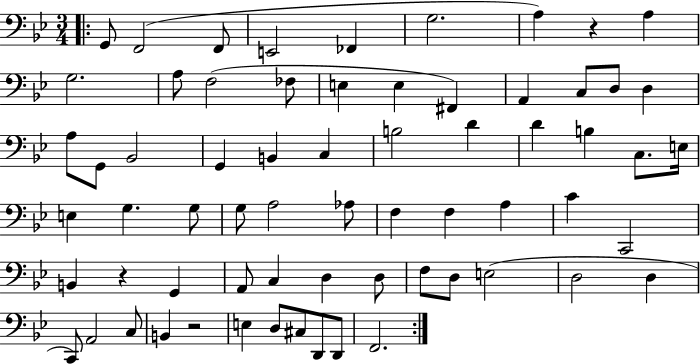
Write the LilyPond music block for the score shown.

{
  \clef bass
  \numericTimeSignature
  \time 3/4
  \key bes \major
  \repeat volta 2 { \bar ".|:" g,8 f,2( f,8 | e,2 fes,4 | g2. | a4) r4 a4 | \break g2. | a8 f2( fes8 | e4 e4 fis,4) | a,4 c8 d8 d4 | \break a8 g,8 bes,2 | g,4 b,4 c4 | b2 d'4 | d'4 b4 c8. e16 | \break e4 g4. g8 | g8 a2 aes8 | f4 f4 a4 | c'4 c,2 | \break b,4 r4 g,4 | a,8 c4 d4 d8 | f8 d8 e2( | d2 d4 | \break c,8) a,2 c8 | b,4 r2 | e4 d8 cis8 d,8 d,8 | f,2. | \break }
}